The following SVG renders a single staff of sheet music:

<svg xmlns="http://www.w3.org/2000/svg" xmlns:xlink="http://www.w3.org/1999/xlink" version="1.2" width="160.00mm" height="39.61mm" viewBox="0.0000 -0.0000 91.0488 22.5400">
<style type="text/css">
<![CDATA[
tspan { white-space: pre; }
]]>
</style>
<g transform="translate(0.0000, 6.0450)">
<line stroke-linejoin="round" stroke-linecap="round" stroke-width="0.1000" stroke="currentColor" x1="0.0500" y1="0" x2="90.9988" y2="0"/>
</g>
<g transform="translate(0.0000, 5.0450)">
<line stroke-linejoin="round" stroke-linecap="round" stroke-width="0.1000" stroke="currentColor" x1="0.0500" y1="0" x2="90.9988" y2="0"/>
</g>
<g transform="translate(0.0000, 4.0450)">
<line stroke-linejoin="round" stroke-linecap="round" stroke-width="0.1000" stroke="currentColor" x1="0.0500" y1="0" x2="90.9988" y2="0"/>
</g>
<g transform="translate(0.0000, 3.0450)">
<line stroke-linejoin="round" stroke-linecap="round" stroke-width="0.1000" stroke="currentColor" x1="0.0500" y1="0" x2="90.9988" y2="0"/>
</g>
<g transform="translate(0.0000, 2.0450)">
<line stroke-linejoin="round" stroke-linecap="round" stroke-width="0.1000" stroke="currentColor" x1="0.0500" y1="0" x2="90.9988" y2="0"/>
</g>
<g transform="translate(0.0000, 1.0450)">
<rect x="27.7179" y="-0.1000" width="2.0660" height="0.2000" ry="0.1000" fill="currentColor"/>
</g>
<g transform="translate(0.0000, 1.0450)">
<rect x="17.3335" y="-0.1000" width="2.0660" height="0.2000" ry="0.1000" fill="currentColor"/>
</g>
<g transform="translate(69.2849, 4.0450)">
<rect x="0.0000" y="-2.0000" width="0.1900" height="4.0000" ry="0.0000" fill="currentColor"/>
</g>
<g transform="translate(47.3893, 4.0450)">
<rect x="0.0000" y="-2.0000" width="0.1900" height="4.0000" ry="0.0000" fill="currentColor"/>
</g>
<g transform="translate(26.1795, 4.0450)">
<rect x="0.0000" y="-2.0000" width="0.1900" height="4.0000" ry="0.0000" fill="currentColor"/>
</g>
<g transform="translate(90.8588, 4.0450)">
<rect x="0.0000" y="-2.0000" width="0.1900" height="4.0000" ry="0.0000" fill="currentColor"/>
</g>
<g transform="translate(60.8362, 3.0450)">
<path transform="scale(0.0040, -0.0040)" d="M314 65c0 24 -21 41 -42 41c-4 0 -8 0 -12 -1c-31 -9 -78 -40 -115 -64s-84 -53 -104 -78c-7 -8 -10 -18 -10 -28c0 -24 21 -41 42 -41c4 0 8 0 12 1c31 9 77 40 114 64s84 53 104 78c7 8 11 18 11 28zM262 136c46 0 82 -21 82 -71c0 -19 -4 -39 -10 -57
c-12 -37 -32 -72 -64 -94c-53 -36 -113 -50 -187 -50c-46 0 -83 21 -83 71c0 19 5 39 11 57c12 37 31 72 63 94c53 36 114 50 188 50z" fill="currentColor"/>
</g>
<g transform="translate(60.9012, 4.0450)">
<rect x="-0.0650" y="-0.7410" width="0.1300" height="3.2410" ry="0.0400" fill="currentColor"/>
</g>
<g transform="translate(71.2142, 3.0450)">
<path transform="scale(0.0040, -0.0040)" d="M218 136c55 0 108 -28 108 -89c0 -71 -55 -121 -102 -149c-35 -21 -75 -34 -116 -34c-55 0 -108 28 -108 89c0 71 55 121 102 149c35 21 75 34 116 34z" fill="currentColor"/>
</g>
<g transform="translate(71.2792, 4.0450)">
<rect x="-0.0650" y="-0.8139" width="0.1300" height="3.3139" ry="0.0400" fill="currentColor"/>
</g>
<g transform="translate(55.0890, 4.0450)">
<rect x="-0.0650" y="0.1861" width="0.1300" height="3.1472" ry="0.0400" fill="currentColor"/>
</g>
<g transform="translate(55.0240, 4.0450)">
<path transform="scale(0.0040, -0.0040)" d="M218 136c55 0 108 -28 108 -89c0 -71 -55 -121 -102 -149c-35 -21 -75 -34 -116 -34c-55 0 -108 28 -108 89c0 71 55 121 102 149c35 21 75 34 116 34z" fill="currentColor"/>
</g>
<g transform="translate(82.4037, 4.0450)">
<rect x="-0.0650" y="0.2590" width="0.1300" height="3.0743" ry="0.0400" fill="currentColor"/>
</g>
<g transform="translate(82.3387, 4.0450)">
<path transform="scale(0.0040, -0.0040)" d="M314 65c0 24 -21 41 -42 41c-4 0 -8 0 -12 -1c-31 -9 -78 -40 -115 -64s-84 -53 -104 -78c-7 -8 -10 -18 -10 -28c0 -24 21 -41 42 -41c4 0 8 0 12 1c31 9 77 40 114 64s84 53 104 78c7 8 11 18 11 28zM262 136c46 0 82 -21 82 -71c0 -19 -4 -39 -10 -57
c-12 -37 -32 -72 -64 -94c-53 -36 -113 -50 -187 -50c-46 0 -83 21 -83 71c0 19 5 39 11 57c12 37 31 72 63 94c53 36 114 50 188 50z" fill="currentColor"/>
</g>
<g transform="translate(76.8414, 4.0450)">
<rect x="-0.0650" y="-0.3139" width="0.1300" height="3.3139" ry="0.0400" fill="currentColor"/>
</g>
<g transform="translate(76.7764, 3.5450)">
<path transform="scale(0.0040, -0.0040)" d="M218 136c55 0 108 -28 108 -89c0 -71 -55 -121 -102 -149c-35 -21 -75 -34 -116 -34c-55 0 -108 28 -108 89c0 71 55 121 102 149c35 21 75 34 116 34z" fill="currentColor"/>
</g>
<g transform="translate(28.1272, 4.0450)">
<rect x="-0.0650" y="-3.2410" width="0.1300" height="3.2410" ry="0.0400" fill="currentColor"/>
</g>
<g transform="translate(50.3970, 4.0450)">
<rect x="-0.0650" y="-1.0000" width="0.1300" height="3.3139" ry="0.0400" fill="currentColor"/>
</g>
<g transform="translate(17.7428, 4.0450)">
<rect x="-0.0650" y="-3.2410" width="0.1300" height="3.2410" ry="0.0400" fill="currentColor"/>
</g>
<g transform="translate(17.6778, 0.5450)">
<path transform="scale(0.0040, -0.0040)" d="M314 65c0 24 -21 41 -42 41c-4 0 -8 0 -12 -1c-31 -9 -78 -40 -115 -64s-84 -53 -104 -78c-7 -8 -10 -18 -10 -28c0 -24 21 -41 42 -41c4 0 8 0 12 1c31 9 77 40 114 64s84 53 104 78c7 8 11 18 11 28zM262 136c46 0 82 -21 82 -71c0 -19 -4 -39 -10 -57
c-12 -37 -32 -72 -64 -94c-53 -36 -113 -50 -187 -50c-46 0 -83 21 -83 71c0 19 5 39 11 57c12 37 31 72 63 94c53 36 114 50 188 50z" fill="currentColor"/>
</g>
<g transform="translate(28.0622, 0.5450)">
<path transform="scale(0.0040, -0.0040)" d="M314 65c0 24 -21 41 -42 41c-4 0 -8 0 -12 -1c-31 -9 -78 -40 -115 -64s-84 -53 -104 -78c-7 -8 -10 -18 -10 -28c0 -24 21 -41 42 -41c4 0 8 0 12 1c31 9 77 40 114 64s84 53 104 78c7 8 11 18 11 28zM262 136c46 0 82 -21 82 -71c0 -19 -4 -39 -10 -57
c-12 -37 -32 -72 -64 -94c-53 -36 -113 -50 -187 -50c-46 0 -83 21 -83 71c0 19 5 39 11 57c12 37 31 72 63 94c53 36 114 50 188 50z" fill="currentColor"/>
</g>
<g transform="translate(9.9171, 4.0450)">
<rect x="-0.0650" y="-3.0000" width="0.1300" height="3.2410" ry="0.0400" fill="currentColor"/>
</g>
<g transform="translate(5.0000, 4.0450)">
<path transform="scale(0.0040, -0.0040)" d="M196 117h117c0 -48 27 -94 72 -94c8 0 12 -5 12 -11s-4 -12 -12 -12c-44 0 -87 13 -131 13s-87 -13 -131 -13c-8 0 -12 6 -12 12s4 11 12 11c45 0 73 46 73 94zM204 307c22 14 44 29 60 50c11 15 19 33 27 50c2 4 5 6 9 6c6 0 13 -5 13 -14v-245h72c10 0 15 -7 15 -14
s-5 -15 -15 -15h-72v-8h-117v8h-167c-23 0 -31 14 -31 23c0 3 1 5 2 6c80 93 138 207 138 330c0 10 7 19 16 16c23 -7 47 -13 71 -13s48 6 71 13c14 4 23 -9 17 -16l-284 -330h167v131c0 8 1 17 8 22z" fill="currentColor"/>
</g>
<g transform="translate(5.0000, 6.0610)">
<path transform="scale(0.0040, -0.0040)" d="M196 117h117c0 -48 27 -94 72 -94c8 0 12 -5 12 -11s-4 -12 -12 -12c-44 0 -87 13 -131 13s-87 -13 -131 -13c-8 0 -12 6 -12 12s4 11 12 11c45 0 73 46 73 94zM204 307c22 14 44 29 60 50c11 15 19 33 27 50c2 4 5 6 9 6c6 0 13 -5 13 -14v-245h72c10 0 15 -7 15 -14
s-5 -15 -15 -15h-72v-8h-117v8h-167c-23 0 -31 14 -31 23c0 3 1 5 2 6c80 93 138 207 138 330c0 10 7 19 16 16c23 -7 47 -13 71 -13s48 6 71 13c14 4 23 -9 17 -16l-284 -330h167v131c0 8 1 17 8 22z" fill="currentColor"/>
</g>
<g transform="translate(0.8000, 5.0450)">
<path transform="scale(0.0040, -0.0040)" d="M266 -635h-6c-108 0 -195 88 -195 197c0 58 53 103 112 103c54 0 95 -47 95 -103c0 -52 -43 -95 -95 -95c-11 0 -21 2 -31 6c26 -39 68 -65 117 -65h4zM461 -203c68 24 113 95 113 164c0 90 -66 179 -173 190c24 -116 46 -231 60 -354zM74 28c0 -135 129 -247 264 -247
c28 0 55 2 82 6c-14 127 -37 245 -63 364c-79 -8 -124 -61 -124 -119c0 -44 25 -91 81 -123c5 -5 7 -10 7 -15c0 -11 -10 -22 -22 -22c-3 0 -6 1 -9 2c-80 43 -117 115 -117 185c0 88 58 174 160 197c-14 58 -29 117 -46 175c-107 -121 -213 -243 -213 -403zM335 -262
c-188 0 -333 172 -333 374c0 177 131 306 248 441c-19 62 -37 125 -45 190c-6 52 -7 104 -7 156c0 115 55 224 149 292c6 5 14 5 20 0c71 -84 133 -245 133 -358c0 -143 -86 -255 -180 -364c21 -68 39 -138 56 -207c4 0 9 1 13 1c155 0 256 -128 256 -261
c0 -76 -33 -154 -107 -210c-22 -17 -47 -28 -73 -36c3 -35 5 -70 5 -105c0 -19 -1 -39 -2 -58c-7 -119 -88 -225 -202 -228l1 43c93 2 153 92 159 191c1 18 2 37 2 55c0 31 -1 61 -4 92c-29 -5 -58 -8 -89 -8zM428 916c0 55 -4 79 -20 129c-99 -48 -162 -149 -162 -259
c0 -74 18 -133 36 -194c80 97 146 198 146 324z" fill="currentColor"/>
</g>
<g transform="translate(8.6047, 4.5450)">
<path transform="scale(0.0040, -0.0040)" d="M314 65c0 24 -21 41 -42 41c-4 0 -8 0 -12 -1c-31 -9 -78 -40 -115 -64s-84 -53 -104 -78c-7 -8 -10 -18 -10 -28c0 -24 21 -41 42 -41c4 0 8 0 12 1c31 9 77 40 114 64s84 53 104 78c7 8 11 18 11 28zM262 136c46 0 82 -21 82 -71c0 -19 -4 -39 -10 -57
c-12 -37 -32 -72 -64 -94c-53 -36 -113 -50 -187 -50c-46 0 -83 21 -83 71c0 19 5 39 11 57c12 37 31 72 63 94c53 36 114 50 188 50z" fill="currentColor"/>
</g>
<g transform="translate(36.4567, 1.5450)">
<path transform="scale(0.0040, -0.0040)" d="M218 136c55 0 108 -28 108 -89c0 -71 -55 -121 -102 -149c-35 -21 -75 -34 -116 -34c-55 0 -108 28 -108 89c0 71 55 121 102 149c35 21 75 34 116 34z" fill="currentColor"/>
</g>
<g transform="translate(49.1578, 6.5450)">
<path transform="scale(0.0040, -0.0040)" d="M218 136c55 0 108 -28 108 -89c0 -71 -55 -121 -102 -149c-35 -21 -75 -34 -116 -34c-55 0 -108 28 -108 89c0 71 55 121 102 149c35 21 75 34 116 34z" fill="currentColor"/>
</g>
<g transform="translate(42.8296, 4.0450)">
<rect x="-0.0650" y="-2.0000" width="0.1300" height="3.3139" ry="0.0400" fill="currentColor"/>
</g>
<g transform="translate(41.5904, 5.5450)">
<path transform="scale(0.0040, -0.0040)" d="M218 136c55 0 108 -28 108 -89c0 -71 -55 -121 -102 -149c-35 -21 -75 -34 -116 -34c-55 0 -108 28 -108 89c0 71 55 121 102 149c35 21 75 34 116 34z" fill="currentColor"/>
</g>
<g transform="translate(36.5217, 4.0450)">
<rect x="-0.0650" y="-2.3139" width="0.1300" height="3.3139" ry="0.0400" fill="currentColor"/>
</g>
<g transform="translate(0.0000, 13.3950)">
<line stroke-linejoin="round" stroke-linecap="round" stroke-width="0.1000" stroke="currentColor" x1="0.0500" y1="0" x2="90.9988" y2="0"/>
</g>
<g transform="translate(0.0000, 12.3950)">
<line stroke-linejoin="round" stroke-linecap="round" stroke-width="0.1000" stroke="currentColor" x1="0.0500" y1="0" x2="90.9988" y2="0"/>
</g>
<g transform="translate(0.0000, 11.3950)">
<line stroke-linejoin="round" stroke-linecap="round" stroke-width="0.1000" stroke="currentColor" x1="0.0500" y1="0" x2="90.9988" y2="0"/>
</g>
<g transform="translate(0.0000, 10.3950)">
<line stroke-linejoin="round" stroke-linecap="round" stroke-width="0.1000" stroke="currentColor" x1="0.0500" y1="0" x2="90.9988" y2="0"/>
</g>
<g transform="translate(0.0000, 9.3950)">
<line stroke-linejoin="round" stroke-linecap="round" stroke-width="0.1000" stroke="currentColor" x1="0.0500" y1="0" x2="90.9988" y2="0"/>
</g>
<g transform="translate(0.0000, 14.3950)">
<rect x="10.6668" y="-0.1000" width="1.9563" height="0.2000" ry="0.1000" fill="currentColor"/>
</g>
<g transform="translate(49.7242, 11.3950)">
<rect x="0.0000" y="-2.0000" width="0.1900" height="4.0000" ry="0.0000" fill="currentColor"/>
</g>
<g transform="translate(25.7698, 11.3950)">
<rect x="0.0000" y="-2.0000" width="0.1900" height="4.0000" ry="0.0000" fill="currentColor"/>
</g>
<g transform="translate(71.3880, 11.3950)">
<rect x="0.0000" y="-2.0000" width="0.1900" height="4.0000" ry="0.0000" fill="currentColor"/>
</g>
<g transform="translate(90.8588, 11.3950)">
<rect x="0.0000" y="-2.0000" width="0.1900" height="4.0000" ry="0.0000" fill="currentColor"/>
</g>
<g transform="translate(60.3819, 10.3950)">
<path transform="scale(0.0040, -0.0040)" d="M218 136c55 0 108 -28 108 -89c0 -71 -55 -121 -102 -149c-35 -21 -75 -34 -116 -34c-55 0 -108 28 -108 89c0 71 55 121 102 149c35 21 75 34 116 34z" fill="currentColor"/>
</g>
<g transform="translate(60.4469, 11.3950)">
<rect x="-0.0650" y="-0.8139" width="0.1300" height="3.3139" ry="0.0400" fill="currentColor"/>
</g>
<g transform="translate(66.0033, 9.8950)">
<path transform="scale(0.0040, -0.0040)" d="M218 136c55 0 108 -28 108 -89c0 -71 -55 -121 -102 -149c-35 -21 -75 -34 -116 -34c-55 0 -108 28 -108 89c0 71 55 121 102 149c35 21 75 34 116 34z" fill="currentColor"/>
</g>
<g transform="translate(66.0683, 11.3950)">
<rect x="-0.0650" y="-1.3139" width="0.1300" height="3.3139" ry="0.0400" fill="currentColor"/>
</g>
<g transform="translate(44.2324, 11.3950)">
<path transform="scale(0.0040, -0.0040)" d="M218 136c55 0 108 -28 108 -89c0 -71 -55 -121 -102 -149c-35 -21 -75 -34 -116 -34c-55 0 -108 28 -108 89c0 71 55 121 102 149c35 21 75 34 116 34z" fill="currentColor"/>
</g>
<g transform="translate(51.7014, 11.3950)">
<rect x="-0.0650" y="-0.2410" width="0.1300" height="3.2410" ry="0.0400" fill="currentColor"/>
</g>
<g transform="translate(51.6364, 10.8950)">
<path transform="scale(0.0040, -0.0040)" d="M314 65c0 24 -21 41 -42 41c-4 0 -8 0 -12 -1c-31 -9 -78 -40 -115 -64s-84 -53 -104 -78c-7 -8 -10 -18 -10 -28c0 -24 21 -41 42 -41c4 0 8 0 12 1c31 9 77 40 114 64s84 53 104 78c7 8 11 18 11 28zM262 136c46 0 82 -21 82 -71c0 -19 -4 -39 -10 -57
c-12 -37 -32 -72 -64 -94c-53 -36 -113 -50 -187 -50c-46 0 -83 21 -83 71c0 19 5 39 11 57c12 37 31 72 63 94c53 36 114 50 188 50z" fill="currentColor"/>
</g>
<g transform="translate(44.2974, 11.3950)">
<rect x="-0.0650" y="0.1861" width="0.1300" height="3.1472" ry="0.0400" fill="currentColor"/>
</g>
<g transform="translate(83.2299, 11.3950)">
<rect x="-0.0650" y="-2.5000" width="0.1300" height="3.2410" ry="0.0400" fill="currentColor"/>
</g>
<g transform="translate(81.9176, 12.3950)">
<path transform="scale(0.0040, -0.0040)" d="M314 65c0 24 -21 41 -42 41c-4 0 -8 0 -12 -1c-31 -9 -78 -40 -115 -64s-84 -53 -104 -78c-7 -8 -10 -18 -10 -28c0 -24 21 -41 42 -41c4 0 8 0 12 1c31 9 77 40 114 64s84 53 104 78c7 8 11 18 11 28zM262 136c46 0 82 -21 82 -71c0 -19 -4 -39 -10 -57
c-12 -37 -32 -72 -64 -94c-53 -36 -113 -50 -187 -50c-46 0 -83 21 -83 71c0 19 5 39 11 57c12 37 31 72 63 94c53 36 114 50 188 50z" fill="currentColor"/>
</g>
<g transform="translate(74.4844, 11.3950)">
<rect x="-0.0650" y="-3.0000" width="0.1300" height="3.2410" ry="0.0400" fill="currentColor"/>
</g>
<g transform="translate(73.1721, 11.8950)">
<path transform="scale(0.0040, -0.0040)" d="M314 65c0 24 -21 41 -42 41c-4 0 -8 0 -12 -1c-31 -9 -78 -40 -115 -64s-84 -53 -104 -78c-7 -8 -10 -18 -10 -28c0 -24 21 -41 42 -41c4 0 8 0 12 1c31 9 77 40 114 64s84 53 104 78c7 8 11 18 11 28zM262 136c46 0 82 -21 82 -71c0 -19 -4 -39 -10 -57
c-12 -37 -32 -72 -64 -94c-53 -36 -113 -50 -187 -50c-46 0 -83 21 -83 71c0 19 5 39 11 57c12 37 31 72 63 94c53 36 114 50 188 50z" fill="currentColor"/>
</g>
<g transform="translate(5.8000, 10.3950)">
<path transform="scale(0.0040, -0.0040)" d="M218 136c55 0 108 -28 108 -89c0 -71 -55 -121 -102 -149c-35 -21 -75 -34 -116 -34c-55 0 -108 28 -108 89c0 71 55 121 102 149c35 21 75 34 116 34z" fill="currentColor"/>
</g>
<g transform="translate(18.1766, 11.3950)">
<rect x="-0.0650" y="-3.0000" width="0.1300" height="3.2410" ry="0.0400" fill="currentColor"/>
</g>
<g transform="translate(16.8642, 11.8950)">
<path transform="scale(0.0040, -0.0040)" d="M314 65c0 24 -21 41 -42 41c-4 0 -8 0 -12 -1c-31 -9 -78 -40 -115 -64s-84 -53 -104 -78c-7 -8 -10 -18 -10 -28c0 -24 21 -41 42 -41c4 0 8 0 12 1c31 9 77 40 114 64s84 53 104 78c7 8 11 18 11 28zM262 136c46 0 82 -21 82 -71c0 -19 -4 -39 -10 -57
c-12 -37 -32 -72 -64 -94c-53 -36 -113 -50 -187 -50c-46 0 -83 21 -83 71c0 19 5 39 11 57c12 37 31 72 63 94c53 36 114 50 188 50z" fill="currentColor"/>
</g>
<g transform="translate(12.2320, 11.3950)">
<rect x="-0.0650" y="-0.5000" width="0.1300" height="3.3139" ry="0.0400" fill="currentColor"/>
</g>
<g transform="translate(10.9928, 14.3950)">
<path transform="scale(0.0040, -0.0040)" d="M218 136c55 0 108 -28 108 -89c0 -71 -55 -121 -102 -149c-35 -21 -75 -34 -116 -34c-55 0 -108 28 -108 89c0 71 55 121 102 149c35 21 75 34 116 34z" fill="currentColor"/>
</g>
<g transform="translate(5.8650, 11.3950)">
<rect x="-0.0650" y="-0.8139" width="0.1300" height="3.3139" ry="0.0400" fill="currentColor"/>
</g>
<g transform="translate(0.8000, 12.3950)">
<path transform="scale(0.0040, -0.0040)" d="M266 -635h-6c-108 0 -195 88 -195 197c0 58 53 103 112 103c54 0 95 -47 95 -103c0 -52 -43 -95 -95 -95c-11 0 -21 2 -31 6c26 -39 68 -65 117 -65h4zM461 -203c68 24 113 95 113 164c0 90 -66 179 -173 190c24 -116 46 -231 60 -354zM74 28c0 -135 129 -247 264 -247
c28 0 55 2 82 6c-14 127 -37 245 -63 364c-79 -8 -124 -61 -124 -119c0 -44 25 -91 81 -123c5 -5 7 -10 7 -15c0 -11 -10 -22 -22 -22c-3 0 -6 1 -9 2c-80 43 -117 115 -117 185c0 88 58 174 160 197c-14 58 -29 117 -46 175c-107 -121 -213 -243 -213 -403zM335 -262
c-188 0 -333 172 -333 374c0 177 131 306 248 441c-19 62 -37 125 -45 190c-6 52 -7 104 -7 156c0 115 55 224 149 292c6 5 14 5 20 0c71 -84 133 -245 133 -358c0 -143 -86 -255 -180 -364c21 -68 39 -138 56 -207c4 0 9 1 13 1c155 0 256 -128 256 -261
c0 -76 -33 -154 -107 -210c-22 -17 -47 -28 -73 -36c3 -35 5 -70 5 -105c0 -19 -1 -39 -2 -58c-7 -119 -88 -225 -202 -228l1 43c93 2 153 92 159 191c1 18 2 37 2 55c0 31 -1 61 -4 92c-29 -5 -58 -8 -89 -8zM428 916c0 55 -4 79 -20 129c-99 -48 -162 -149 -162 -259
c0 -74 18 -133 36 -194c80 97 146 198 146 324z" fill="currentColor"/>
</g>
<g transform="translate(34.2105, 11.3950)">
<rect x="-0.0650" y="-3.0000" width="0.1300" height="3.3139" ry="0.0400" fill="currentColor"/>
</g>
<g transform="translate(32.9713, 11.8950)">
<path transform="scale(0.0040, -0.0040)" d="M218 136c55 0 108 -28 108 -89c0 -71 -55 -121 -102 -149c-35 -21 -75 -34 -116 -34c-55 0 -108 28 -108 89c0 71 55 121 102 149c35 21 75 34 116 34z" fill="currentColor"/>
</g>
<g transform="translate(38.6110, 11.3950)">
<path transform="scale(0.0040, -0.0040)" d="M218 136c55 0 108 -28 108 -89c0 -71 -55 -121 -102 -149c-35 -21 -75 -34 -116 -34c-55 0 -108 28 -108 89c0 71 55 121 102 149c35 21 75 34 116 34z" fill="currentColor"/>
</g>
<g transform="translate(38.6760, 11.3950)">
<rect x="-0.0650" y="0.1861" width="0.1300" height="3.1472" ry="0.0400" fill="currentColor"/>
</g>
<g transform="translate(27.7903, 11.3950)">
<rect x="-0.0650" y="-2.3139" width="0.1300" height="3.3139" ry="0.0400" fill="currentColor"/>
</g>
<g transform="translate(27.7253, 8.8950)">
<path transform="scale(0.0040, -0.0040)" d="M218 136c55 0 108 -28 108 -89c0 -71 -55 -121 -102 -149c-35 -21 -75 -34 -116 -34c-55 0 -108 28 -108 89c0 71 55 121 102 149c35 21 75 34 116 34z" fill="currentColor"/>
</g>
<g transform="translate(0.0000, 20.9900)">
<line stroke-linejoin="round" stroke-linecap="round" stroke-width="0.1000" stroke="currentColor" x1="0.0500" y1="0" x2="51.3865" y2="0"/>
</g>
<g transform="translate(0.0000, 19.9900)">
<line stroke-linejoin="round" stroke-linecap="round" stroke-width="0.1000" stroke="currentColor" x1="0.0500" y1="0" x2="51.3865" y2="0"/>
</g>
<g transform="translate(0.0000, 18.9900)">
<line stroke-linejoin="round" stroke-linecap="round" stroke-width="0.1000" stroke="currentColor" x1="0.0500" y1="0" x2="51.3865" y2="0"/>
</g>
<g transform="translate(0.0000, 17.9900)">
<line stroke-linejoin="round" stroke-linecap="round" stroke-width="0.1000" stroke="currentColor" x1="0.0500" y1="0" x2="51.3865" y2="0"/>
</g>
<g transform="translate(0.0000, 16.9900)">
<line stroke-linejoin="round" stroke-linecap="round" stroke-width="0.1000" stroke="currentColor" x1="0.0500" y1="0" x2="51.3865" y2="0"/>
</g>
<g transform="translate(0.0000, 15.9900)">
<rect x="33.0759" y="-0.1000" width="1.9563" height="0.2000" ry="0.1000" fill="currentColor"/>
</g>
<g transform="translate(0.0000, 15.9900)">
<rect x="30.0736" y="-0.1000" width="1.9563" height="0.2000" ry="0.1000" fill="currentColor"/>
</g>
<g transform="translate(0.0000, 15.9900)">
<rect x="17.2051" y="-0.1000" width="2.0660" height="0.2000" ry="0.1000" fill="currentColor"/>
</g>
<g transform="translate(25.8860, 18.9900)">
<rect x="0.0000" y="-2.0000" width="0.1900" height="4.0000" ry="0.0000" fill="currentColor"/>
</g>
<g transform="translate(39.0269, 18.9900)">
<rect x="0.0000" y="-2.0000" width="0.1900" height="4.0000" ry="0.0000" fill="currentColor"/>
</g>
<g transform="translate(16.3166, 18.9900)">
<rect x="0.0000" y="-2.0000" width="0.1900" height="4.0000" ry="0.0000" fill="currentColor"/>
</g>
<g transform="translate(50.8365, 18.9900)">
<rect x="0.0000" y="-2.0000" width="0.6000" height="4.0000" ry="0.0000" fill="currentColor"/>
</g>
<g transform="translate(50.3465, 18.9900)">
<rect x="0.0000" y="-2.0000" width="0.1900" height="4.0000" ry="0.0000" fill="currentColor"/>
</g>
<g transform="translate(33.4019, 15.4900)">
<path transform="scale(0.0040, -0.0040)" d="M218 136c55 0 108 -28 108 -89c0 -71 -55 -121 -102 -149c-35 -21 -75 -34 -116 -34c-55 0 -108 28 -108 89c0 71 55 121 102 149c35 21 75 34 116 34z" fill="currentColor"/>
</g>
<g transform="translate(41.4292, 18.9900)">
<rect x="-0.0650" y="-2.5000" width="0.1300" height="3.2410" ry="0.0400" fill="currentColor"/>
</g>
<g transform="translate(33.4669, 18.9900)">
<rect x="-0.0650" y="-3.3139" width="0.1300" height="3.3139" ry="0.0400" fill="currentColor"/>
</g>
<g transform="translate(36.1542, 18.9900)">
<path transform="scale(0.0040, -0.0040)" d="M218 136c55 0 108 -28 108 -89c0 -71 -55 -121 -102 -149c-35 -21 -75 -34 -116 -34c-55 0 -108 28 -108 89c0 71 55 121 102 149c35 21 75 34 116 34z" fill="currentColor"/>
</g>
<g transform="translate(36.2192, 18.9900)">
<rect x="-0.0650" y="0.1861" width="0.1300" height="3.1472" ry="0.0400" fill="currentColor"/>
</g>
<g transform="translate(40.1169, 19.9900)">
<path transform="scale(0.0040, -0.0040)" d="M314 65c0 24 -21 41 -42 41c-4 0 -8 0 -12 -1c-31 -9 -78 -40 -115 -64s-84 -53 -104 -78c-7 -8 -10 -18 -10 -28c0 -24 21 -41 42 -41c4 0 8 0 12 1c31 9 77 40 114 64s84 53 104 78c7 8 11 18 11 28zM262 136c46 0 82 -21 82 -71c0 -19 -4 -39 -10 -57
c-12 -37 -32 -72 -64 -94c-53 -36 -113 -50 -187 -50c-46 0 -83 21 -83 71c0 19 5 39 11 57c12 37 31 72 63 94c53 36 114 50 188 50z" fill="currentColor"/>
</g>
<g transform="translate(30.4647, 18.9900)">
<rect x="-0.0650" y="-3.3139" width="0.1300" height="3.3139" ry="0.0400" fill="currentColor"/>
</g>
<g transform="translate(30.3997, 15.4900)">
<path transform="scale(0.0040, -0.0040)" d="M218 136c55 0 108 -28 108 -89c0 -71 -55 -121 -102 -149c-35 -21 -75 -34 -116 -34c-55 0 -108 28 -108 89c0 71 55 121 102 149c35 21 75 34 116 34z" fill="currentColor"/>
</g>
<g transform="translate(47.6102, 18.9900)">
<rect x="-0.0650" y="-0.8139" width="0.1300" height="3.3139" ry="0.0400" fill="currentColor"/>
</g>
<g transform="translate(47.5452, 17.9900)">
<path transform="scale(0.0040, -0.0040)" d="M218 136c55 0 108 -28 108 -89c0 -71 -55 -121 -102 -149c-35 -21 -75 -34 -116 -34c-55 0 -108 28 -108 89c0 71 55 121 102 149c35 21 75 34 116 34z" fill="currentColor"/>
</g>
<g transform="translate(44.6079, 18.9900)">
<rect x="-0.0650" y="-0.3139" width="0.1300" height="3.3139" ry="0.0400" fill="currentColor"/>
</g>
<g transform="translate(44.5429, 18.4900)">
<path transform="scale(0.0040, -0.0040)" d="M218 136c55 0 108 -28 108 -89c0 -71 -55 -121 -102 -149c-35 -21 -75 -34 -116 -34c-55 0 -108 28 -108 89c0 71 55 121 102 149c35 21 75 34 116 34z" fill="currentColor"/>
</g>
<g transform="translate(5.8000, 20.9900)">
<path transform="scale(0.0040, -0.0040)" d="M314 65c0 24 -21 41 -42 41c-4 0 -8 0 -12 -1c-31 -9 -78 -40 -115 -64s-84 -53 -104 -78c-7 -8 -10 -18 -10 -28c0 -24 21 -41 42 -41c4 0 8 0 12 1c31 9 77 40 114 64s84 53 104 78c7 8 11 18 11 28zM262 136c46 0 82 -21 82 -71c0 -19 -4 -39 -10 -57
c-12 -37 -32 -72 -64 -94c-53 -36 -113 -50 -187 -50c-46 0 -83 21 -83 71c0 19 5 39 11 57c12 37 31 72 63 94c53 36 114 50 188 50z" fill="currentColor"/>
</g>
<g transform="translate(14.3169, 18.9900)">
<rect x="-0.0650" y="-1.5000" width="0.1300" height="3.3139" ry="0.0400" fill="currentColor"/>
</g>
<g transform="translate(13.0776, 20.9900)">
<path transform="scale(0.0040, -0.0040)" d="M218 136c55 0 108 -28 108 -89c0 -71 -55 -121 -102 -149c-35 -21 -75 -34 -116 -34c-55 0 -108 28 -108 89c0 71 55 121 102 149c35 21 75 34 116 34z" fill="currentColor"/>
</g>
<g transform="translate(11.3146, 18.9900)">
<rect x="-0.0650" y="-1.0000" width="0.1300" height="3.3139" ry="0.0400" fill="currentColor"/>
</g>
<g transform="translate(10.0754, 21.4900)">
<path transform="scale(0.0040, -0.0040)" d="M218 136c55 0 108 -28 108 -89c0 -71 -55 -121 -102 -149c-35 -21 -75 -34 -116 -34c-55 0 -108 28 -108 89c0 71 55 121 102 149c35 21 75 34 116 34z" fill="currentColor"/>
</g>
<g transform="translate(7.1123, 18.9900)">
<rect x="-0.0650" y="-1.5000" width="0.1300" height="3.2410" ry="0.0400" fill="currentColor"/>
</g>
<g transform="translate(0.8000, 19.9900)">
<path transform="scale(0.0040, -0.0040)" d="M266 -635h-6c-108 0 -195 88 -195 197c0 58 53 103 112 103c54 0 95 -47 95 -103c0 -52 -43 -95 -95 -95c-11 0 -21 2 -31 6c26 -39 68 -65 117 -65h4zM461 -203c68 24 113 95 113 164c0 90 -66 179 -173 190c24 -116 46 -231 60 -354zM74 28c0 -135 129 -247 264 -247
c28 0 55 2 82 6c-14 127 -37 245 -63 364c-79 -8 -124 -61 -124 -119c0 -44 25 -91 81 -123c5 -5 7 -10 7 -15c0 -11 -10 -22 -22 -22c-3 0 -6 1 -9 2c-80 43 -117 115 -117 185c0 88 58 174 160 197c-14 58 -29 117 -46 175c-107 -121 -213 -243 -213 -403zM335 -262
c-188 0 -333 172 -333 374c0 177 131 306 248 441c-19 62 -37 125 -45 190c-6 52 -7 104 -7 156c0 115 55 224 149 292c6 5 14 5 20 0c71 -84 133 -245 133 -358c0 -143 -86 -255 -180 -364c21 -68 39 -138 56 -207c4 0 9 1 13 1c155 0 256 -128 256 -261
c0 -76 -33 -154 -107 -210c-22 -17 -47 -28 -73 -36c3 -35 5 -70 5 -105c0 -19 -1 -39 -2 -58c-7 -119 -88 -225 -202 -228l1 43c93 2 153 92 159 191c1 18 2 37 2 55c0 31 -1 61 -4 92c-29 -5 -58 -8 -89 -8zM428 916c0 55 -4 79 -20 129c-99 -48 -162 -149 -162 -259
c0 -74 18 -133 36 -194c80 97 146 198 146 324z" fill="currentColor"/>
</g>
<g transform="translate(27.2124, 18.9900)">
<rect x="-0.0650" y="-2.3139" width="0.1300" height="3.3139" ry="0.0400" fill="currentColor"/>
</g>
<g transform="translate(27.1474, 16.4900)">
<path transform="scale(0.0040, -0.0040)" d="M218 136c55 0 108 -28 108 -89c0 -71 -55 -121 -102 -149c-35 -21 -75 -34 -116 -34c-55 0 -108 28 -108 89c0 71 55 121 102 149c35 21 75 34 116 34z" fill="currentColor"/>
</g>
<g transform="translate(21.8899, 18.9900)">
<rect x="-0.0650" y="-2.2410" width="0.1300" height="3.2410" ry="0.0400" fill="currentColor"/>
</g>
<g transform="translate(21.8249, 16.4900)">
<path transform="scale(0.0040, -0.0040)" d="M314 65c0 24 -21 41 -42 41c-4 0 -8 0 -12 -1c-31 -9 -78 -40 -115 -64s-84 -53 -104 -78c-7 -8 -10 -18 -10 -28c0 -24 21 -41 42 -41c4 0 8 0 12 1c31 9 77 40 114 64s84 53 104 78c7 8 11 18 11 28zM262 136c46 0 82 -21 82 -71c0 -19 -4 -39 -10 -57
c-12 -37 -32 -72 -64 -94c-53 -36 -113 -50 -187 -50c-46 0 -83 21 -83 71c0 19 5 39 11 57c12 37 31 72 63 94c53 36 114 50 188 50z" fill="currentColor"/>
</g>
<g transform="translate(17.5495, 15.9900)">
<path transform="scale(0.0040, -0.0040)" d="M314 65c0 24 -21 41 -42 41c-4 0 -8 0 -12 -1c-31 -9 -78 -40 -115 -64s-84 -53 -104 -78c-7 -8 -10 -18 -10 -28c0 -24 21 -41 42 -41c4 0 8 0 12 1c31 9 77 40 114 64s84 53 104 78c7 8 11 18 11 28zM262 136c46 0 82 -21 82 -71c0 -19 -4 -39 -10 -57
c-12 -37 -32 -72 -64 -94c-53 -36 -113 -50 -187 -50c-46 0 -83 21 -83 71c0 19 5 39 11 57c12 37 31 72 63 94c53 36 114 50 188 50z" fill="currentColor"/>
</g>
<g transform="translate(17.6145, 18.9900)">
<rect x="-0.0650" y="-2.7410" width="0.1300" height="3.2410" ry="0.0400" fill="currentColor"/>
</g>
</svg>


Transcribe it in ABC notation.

X:1
T:
M:4/4
L:1/8
K:C
A4 b4 | b4 g2 F2 | D2 B2 d4 | d2 c2 B4 |
d2 C2 A4 | g2 A2 B2 B2 | c4 d2 e2 | A4 G4 |
E4 D2 E2 | a4 g4 | g2 b2 b2 B2 | G4 c2 d2 |]